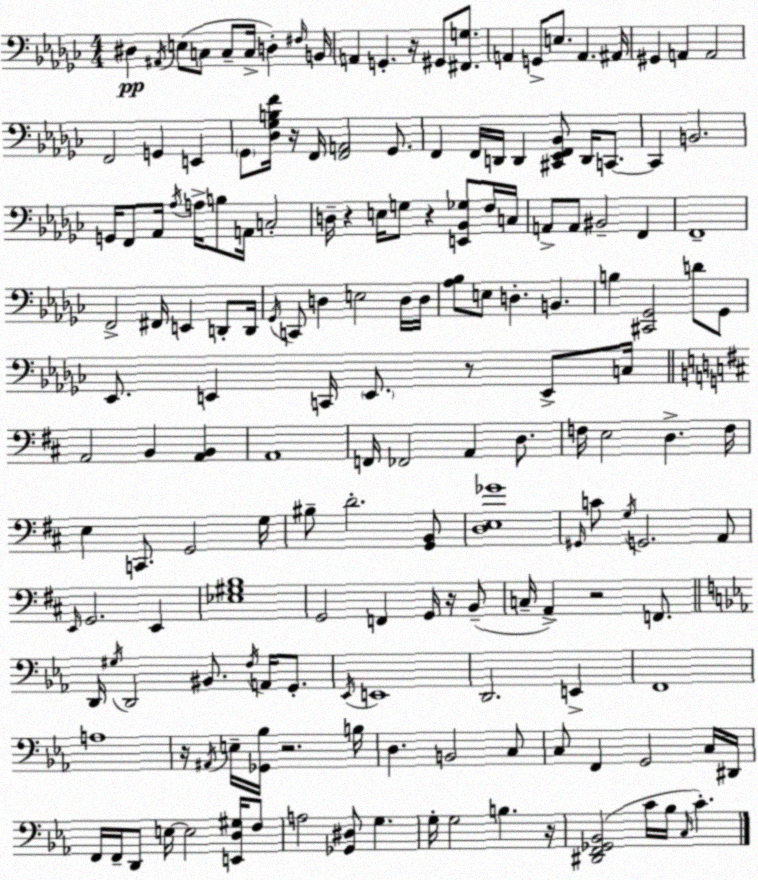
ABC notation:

X:1
T:
M:4/4
L:1/8
K:Ebm clef=bass
!pp!^D,2 {/^A,,/2} (=E, =C, !tenuto!=C, !accent!=C,/2 .=D,2) {^F,/2} =B,,/2 | =A,,2 .=G,,3 z/2 ^G,, [^F,,=G,]3/2 | =A,,2 !accent!=G,, =E,3/2 =A,,3 ^A,,/2 | ^G,,2 =A,,2 =A,,4 |
F,,4 =G,,2 =E,,2 | G,, [D,G,=B,F]/2 z/2 F,,/2 [F,,=A,,]4 G,,3/2 | F,,2 F,,/2 =D,,/2 =D,,2 [^C,,E,,F,,B,,] =D,,/2 =C,,3/2- | =C,,2 =B,,6 |
=G,,/2 F,, A,,/2 {/A,/2} !accent!=A,/2 =B, =A,,/2 .=C,4 | !tenuto!=D,/2 z2 =E,/2 =G, z2 [=E,,B,,_G,] F,/2 =C,/2 | !accent!=A,, =A,, !tenuto!^B,,4 F,,2 | !tenuto!F,,8 |
!accent!F,,4 ^F,,/2 =E,,2 .=D,, =D,,/2 | {/G,,/2} =C,, =D,2 =E,4 =D,/2 =D,/2 | [A,B,] =E, .=D,3 =B,,3 | =B,2 [^C,,G,,]4 =D G,, |
E,,3/2 =E,,2 =C,,/2 =E,,3/2 z !accent!=E,, =C,/2 ||
K:D clef=bass
A,,4 B,,2 [A,,B,,]2 | A,,8 | =F,,/2 _F,,4 A,,2 D,3/2 | =F,/2 E,4 !accent!D,3 =F,/2 |
E,2 =C,,3/2 G,,4 G,/2 | !tenuto!^B, .D6 [G,,=B,,] | [D,E,_G]8 | {^G,,/2} =C {/=G,/2} =G,,6 A,, |
{E,,/2} G,,6 E,,2 | [_E,^G,B,]8 | G,,4 =F,,2 G,,/2 z/2 (!tenuto!B,, | !tenuto!=C,/2 !accent!A,,2) z4 =F,,3/2 ||
K:Eb clef=bass
D,,/2 {/^G,/2} D,,4 ^B,,3/2 {/F,/2} =A,,/2 .=G,,3/2 | {/E,,/2} =E,,8 | D,,6 !accent!=E,,2 | F,,8 |
=A,8 | z/2 {/^A,,/2} !tenuto!=E,/2 [_G,,B,]/2 z6 =B,/2 | D,3 =B,,4 C, | C, F,,2 G,,4 C,/2 ^D,,/2 |
F,,/2 !tenuto!F,,/2 D,, =E,/2- =E,4 [=E,,D,^G,]/2 F, | =A,4 [_G,,^D,] =G,3 | .G,/2 G,4 =B,3 z/2 | ([^D,,F,,_G,,B,,]4 C/2 B,/2 {C,/2} .C3) |]